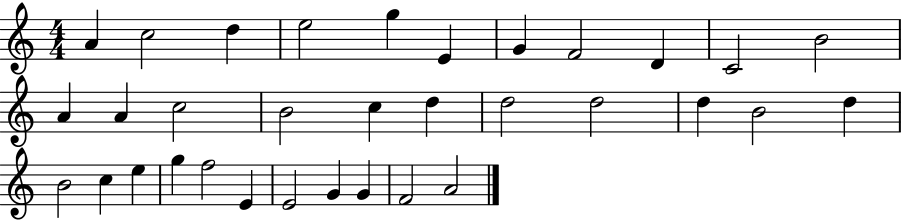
{
  \clef treble
  \numericTimeSignature
  \time 4/4
  \key c \major
  a'4 c''2 d''4 | e''2 g''4 e'4 | g'4 f'2 d'4 | c'2 b'2 | \break a'4 a'4 c''2 | b'2 c''4 d''4 | d''2 d''2 | d''4 b'2 d''4 | \break b'2 c''4 e''4 | g''4 f''2 e'4 | e'2 g'4 g'4 | f'2 a'2 | \break \bar "|."
}